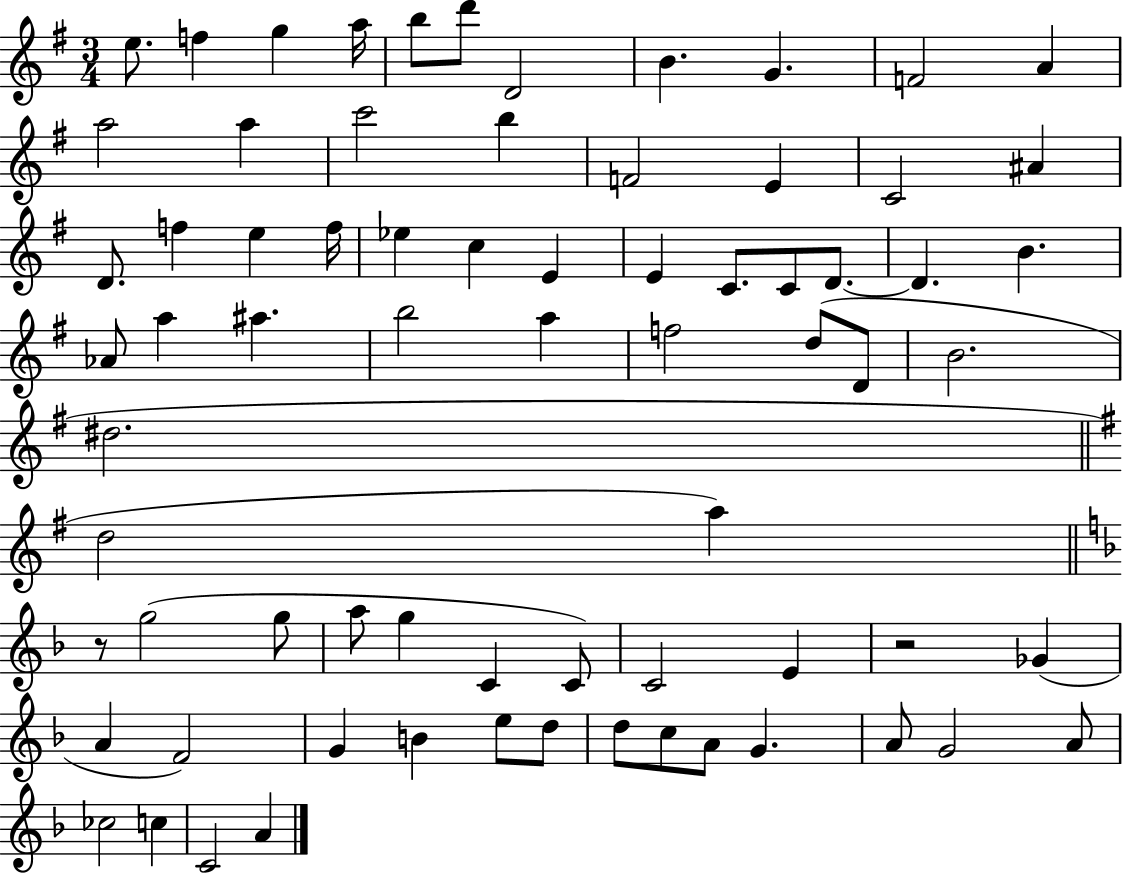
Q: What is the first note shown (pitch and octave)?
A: E5